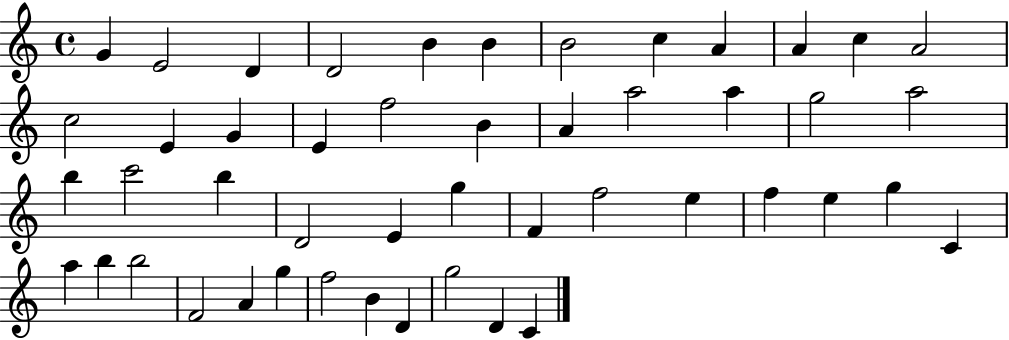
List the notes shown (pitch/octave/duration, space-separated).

G4/q E4/h D4/q D4/h B4/q B4/q B4/h C5/q A4/q A4/q C5/q A4/h C5/h E4/q G4/q E4/q F5/h B4/q A4/q A5/h A5/q G5/h A5/h B5/q C6/h B5/q D4/h E4/q G5/q F4/q F5/h E5/q F5/q E5/q G5/q C4/q A5/q B5/q B5/h F4/h A4/q G5/q F5/h B4/q D4/q G5/h D4/q C4/q